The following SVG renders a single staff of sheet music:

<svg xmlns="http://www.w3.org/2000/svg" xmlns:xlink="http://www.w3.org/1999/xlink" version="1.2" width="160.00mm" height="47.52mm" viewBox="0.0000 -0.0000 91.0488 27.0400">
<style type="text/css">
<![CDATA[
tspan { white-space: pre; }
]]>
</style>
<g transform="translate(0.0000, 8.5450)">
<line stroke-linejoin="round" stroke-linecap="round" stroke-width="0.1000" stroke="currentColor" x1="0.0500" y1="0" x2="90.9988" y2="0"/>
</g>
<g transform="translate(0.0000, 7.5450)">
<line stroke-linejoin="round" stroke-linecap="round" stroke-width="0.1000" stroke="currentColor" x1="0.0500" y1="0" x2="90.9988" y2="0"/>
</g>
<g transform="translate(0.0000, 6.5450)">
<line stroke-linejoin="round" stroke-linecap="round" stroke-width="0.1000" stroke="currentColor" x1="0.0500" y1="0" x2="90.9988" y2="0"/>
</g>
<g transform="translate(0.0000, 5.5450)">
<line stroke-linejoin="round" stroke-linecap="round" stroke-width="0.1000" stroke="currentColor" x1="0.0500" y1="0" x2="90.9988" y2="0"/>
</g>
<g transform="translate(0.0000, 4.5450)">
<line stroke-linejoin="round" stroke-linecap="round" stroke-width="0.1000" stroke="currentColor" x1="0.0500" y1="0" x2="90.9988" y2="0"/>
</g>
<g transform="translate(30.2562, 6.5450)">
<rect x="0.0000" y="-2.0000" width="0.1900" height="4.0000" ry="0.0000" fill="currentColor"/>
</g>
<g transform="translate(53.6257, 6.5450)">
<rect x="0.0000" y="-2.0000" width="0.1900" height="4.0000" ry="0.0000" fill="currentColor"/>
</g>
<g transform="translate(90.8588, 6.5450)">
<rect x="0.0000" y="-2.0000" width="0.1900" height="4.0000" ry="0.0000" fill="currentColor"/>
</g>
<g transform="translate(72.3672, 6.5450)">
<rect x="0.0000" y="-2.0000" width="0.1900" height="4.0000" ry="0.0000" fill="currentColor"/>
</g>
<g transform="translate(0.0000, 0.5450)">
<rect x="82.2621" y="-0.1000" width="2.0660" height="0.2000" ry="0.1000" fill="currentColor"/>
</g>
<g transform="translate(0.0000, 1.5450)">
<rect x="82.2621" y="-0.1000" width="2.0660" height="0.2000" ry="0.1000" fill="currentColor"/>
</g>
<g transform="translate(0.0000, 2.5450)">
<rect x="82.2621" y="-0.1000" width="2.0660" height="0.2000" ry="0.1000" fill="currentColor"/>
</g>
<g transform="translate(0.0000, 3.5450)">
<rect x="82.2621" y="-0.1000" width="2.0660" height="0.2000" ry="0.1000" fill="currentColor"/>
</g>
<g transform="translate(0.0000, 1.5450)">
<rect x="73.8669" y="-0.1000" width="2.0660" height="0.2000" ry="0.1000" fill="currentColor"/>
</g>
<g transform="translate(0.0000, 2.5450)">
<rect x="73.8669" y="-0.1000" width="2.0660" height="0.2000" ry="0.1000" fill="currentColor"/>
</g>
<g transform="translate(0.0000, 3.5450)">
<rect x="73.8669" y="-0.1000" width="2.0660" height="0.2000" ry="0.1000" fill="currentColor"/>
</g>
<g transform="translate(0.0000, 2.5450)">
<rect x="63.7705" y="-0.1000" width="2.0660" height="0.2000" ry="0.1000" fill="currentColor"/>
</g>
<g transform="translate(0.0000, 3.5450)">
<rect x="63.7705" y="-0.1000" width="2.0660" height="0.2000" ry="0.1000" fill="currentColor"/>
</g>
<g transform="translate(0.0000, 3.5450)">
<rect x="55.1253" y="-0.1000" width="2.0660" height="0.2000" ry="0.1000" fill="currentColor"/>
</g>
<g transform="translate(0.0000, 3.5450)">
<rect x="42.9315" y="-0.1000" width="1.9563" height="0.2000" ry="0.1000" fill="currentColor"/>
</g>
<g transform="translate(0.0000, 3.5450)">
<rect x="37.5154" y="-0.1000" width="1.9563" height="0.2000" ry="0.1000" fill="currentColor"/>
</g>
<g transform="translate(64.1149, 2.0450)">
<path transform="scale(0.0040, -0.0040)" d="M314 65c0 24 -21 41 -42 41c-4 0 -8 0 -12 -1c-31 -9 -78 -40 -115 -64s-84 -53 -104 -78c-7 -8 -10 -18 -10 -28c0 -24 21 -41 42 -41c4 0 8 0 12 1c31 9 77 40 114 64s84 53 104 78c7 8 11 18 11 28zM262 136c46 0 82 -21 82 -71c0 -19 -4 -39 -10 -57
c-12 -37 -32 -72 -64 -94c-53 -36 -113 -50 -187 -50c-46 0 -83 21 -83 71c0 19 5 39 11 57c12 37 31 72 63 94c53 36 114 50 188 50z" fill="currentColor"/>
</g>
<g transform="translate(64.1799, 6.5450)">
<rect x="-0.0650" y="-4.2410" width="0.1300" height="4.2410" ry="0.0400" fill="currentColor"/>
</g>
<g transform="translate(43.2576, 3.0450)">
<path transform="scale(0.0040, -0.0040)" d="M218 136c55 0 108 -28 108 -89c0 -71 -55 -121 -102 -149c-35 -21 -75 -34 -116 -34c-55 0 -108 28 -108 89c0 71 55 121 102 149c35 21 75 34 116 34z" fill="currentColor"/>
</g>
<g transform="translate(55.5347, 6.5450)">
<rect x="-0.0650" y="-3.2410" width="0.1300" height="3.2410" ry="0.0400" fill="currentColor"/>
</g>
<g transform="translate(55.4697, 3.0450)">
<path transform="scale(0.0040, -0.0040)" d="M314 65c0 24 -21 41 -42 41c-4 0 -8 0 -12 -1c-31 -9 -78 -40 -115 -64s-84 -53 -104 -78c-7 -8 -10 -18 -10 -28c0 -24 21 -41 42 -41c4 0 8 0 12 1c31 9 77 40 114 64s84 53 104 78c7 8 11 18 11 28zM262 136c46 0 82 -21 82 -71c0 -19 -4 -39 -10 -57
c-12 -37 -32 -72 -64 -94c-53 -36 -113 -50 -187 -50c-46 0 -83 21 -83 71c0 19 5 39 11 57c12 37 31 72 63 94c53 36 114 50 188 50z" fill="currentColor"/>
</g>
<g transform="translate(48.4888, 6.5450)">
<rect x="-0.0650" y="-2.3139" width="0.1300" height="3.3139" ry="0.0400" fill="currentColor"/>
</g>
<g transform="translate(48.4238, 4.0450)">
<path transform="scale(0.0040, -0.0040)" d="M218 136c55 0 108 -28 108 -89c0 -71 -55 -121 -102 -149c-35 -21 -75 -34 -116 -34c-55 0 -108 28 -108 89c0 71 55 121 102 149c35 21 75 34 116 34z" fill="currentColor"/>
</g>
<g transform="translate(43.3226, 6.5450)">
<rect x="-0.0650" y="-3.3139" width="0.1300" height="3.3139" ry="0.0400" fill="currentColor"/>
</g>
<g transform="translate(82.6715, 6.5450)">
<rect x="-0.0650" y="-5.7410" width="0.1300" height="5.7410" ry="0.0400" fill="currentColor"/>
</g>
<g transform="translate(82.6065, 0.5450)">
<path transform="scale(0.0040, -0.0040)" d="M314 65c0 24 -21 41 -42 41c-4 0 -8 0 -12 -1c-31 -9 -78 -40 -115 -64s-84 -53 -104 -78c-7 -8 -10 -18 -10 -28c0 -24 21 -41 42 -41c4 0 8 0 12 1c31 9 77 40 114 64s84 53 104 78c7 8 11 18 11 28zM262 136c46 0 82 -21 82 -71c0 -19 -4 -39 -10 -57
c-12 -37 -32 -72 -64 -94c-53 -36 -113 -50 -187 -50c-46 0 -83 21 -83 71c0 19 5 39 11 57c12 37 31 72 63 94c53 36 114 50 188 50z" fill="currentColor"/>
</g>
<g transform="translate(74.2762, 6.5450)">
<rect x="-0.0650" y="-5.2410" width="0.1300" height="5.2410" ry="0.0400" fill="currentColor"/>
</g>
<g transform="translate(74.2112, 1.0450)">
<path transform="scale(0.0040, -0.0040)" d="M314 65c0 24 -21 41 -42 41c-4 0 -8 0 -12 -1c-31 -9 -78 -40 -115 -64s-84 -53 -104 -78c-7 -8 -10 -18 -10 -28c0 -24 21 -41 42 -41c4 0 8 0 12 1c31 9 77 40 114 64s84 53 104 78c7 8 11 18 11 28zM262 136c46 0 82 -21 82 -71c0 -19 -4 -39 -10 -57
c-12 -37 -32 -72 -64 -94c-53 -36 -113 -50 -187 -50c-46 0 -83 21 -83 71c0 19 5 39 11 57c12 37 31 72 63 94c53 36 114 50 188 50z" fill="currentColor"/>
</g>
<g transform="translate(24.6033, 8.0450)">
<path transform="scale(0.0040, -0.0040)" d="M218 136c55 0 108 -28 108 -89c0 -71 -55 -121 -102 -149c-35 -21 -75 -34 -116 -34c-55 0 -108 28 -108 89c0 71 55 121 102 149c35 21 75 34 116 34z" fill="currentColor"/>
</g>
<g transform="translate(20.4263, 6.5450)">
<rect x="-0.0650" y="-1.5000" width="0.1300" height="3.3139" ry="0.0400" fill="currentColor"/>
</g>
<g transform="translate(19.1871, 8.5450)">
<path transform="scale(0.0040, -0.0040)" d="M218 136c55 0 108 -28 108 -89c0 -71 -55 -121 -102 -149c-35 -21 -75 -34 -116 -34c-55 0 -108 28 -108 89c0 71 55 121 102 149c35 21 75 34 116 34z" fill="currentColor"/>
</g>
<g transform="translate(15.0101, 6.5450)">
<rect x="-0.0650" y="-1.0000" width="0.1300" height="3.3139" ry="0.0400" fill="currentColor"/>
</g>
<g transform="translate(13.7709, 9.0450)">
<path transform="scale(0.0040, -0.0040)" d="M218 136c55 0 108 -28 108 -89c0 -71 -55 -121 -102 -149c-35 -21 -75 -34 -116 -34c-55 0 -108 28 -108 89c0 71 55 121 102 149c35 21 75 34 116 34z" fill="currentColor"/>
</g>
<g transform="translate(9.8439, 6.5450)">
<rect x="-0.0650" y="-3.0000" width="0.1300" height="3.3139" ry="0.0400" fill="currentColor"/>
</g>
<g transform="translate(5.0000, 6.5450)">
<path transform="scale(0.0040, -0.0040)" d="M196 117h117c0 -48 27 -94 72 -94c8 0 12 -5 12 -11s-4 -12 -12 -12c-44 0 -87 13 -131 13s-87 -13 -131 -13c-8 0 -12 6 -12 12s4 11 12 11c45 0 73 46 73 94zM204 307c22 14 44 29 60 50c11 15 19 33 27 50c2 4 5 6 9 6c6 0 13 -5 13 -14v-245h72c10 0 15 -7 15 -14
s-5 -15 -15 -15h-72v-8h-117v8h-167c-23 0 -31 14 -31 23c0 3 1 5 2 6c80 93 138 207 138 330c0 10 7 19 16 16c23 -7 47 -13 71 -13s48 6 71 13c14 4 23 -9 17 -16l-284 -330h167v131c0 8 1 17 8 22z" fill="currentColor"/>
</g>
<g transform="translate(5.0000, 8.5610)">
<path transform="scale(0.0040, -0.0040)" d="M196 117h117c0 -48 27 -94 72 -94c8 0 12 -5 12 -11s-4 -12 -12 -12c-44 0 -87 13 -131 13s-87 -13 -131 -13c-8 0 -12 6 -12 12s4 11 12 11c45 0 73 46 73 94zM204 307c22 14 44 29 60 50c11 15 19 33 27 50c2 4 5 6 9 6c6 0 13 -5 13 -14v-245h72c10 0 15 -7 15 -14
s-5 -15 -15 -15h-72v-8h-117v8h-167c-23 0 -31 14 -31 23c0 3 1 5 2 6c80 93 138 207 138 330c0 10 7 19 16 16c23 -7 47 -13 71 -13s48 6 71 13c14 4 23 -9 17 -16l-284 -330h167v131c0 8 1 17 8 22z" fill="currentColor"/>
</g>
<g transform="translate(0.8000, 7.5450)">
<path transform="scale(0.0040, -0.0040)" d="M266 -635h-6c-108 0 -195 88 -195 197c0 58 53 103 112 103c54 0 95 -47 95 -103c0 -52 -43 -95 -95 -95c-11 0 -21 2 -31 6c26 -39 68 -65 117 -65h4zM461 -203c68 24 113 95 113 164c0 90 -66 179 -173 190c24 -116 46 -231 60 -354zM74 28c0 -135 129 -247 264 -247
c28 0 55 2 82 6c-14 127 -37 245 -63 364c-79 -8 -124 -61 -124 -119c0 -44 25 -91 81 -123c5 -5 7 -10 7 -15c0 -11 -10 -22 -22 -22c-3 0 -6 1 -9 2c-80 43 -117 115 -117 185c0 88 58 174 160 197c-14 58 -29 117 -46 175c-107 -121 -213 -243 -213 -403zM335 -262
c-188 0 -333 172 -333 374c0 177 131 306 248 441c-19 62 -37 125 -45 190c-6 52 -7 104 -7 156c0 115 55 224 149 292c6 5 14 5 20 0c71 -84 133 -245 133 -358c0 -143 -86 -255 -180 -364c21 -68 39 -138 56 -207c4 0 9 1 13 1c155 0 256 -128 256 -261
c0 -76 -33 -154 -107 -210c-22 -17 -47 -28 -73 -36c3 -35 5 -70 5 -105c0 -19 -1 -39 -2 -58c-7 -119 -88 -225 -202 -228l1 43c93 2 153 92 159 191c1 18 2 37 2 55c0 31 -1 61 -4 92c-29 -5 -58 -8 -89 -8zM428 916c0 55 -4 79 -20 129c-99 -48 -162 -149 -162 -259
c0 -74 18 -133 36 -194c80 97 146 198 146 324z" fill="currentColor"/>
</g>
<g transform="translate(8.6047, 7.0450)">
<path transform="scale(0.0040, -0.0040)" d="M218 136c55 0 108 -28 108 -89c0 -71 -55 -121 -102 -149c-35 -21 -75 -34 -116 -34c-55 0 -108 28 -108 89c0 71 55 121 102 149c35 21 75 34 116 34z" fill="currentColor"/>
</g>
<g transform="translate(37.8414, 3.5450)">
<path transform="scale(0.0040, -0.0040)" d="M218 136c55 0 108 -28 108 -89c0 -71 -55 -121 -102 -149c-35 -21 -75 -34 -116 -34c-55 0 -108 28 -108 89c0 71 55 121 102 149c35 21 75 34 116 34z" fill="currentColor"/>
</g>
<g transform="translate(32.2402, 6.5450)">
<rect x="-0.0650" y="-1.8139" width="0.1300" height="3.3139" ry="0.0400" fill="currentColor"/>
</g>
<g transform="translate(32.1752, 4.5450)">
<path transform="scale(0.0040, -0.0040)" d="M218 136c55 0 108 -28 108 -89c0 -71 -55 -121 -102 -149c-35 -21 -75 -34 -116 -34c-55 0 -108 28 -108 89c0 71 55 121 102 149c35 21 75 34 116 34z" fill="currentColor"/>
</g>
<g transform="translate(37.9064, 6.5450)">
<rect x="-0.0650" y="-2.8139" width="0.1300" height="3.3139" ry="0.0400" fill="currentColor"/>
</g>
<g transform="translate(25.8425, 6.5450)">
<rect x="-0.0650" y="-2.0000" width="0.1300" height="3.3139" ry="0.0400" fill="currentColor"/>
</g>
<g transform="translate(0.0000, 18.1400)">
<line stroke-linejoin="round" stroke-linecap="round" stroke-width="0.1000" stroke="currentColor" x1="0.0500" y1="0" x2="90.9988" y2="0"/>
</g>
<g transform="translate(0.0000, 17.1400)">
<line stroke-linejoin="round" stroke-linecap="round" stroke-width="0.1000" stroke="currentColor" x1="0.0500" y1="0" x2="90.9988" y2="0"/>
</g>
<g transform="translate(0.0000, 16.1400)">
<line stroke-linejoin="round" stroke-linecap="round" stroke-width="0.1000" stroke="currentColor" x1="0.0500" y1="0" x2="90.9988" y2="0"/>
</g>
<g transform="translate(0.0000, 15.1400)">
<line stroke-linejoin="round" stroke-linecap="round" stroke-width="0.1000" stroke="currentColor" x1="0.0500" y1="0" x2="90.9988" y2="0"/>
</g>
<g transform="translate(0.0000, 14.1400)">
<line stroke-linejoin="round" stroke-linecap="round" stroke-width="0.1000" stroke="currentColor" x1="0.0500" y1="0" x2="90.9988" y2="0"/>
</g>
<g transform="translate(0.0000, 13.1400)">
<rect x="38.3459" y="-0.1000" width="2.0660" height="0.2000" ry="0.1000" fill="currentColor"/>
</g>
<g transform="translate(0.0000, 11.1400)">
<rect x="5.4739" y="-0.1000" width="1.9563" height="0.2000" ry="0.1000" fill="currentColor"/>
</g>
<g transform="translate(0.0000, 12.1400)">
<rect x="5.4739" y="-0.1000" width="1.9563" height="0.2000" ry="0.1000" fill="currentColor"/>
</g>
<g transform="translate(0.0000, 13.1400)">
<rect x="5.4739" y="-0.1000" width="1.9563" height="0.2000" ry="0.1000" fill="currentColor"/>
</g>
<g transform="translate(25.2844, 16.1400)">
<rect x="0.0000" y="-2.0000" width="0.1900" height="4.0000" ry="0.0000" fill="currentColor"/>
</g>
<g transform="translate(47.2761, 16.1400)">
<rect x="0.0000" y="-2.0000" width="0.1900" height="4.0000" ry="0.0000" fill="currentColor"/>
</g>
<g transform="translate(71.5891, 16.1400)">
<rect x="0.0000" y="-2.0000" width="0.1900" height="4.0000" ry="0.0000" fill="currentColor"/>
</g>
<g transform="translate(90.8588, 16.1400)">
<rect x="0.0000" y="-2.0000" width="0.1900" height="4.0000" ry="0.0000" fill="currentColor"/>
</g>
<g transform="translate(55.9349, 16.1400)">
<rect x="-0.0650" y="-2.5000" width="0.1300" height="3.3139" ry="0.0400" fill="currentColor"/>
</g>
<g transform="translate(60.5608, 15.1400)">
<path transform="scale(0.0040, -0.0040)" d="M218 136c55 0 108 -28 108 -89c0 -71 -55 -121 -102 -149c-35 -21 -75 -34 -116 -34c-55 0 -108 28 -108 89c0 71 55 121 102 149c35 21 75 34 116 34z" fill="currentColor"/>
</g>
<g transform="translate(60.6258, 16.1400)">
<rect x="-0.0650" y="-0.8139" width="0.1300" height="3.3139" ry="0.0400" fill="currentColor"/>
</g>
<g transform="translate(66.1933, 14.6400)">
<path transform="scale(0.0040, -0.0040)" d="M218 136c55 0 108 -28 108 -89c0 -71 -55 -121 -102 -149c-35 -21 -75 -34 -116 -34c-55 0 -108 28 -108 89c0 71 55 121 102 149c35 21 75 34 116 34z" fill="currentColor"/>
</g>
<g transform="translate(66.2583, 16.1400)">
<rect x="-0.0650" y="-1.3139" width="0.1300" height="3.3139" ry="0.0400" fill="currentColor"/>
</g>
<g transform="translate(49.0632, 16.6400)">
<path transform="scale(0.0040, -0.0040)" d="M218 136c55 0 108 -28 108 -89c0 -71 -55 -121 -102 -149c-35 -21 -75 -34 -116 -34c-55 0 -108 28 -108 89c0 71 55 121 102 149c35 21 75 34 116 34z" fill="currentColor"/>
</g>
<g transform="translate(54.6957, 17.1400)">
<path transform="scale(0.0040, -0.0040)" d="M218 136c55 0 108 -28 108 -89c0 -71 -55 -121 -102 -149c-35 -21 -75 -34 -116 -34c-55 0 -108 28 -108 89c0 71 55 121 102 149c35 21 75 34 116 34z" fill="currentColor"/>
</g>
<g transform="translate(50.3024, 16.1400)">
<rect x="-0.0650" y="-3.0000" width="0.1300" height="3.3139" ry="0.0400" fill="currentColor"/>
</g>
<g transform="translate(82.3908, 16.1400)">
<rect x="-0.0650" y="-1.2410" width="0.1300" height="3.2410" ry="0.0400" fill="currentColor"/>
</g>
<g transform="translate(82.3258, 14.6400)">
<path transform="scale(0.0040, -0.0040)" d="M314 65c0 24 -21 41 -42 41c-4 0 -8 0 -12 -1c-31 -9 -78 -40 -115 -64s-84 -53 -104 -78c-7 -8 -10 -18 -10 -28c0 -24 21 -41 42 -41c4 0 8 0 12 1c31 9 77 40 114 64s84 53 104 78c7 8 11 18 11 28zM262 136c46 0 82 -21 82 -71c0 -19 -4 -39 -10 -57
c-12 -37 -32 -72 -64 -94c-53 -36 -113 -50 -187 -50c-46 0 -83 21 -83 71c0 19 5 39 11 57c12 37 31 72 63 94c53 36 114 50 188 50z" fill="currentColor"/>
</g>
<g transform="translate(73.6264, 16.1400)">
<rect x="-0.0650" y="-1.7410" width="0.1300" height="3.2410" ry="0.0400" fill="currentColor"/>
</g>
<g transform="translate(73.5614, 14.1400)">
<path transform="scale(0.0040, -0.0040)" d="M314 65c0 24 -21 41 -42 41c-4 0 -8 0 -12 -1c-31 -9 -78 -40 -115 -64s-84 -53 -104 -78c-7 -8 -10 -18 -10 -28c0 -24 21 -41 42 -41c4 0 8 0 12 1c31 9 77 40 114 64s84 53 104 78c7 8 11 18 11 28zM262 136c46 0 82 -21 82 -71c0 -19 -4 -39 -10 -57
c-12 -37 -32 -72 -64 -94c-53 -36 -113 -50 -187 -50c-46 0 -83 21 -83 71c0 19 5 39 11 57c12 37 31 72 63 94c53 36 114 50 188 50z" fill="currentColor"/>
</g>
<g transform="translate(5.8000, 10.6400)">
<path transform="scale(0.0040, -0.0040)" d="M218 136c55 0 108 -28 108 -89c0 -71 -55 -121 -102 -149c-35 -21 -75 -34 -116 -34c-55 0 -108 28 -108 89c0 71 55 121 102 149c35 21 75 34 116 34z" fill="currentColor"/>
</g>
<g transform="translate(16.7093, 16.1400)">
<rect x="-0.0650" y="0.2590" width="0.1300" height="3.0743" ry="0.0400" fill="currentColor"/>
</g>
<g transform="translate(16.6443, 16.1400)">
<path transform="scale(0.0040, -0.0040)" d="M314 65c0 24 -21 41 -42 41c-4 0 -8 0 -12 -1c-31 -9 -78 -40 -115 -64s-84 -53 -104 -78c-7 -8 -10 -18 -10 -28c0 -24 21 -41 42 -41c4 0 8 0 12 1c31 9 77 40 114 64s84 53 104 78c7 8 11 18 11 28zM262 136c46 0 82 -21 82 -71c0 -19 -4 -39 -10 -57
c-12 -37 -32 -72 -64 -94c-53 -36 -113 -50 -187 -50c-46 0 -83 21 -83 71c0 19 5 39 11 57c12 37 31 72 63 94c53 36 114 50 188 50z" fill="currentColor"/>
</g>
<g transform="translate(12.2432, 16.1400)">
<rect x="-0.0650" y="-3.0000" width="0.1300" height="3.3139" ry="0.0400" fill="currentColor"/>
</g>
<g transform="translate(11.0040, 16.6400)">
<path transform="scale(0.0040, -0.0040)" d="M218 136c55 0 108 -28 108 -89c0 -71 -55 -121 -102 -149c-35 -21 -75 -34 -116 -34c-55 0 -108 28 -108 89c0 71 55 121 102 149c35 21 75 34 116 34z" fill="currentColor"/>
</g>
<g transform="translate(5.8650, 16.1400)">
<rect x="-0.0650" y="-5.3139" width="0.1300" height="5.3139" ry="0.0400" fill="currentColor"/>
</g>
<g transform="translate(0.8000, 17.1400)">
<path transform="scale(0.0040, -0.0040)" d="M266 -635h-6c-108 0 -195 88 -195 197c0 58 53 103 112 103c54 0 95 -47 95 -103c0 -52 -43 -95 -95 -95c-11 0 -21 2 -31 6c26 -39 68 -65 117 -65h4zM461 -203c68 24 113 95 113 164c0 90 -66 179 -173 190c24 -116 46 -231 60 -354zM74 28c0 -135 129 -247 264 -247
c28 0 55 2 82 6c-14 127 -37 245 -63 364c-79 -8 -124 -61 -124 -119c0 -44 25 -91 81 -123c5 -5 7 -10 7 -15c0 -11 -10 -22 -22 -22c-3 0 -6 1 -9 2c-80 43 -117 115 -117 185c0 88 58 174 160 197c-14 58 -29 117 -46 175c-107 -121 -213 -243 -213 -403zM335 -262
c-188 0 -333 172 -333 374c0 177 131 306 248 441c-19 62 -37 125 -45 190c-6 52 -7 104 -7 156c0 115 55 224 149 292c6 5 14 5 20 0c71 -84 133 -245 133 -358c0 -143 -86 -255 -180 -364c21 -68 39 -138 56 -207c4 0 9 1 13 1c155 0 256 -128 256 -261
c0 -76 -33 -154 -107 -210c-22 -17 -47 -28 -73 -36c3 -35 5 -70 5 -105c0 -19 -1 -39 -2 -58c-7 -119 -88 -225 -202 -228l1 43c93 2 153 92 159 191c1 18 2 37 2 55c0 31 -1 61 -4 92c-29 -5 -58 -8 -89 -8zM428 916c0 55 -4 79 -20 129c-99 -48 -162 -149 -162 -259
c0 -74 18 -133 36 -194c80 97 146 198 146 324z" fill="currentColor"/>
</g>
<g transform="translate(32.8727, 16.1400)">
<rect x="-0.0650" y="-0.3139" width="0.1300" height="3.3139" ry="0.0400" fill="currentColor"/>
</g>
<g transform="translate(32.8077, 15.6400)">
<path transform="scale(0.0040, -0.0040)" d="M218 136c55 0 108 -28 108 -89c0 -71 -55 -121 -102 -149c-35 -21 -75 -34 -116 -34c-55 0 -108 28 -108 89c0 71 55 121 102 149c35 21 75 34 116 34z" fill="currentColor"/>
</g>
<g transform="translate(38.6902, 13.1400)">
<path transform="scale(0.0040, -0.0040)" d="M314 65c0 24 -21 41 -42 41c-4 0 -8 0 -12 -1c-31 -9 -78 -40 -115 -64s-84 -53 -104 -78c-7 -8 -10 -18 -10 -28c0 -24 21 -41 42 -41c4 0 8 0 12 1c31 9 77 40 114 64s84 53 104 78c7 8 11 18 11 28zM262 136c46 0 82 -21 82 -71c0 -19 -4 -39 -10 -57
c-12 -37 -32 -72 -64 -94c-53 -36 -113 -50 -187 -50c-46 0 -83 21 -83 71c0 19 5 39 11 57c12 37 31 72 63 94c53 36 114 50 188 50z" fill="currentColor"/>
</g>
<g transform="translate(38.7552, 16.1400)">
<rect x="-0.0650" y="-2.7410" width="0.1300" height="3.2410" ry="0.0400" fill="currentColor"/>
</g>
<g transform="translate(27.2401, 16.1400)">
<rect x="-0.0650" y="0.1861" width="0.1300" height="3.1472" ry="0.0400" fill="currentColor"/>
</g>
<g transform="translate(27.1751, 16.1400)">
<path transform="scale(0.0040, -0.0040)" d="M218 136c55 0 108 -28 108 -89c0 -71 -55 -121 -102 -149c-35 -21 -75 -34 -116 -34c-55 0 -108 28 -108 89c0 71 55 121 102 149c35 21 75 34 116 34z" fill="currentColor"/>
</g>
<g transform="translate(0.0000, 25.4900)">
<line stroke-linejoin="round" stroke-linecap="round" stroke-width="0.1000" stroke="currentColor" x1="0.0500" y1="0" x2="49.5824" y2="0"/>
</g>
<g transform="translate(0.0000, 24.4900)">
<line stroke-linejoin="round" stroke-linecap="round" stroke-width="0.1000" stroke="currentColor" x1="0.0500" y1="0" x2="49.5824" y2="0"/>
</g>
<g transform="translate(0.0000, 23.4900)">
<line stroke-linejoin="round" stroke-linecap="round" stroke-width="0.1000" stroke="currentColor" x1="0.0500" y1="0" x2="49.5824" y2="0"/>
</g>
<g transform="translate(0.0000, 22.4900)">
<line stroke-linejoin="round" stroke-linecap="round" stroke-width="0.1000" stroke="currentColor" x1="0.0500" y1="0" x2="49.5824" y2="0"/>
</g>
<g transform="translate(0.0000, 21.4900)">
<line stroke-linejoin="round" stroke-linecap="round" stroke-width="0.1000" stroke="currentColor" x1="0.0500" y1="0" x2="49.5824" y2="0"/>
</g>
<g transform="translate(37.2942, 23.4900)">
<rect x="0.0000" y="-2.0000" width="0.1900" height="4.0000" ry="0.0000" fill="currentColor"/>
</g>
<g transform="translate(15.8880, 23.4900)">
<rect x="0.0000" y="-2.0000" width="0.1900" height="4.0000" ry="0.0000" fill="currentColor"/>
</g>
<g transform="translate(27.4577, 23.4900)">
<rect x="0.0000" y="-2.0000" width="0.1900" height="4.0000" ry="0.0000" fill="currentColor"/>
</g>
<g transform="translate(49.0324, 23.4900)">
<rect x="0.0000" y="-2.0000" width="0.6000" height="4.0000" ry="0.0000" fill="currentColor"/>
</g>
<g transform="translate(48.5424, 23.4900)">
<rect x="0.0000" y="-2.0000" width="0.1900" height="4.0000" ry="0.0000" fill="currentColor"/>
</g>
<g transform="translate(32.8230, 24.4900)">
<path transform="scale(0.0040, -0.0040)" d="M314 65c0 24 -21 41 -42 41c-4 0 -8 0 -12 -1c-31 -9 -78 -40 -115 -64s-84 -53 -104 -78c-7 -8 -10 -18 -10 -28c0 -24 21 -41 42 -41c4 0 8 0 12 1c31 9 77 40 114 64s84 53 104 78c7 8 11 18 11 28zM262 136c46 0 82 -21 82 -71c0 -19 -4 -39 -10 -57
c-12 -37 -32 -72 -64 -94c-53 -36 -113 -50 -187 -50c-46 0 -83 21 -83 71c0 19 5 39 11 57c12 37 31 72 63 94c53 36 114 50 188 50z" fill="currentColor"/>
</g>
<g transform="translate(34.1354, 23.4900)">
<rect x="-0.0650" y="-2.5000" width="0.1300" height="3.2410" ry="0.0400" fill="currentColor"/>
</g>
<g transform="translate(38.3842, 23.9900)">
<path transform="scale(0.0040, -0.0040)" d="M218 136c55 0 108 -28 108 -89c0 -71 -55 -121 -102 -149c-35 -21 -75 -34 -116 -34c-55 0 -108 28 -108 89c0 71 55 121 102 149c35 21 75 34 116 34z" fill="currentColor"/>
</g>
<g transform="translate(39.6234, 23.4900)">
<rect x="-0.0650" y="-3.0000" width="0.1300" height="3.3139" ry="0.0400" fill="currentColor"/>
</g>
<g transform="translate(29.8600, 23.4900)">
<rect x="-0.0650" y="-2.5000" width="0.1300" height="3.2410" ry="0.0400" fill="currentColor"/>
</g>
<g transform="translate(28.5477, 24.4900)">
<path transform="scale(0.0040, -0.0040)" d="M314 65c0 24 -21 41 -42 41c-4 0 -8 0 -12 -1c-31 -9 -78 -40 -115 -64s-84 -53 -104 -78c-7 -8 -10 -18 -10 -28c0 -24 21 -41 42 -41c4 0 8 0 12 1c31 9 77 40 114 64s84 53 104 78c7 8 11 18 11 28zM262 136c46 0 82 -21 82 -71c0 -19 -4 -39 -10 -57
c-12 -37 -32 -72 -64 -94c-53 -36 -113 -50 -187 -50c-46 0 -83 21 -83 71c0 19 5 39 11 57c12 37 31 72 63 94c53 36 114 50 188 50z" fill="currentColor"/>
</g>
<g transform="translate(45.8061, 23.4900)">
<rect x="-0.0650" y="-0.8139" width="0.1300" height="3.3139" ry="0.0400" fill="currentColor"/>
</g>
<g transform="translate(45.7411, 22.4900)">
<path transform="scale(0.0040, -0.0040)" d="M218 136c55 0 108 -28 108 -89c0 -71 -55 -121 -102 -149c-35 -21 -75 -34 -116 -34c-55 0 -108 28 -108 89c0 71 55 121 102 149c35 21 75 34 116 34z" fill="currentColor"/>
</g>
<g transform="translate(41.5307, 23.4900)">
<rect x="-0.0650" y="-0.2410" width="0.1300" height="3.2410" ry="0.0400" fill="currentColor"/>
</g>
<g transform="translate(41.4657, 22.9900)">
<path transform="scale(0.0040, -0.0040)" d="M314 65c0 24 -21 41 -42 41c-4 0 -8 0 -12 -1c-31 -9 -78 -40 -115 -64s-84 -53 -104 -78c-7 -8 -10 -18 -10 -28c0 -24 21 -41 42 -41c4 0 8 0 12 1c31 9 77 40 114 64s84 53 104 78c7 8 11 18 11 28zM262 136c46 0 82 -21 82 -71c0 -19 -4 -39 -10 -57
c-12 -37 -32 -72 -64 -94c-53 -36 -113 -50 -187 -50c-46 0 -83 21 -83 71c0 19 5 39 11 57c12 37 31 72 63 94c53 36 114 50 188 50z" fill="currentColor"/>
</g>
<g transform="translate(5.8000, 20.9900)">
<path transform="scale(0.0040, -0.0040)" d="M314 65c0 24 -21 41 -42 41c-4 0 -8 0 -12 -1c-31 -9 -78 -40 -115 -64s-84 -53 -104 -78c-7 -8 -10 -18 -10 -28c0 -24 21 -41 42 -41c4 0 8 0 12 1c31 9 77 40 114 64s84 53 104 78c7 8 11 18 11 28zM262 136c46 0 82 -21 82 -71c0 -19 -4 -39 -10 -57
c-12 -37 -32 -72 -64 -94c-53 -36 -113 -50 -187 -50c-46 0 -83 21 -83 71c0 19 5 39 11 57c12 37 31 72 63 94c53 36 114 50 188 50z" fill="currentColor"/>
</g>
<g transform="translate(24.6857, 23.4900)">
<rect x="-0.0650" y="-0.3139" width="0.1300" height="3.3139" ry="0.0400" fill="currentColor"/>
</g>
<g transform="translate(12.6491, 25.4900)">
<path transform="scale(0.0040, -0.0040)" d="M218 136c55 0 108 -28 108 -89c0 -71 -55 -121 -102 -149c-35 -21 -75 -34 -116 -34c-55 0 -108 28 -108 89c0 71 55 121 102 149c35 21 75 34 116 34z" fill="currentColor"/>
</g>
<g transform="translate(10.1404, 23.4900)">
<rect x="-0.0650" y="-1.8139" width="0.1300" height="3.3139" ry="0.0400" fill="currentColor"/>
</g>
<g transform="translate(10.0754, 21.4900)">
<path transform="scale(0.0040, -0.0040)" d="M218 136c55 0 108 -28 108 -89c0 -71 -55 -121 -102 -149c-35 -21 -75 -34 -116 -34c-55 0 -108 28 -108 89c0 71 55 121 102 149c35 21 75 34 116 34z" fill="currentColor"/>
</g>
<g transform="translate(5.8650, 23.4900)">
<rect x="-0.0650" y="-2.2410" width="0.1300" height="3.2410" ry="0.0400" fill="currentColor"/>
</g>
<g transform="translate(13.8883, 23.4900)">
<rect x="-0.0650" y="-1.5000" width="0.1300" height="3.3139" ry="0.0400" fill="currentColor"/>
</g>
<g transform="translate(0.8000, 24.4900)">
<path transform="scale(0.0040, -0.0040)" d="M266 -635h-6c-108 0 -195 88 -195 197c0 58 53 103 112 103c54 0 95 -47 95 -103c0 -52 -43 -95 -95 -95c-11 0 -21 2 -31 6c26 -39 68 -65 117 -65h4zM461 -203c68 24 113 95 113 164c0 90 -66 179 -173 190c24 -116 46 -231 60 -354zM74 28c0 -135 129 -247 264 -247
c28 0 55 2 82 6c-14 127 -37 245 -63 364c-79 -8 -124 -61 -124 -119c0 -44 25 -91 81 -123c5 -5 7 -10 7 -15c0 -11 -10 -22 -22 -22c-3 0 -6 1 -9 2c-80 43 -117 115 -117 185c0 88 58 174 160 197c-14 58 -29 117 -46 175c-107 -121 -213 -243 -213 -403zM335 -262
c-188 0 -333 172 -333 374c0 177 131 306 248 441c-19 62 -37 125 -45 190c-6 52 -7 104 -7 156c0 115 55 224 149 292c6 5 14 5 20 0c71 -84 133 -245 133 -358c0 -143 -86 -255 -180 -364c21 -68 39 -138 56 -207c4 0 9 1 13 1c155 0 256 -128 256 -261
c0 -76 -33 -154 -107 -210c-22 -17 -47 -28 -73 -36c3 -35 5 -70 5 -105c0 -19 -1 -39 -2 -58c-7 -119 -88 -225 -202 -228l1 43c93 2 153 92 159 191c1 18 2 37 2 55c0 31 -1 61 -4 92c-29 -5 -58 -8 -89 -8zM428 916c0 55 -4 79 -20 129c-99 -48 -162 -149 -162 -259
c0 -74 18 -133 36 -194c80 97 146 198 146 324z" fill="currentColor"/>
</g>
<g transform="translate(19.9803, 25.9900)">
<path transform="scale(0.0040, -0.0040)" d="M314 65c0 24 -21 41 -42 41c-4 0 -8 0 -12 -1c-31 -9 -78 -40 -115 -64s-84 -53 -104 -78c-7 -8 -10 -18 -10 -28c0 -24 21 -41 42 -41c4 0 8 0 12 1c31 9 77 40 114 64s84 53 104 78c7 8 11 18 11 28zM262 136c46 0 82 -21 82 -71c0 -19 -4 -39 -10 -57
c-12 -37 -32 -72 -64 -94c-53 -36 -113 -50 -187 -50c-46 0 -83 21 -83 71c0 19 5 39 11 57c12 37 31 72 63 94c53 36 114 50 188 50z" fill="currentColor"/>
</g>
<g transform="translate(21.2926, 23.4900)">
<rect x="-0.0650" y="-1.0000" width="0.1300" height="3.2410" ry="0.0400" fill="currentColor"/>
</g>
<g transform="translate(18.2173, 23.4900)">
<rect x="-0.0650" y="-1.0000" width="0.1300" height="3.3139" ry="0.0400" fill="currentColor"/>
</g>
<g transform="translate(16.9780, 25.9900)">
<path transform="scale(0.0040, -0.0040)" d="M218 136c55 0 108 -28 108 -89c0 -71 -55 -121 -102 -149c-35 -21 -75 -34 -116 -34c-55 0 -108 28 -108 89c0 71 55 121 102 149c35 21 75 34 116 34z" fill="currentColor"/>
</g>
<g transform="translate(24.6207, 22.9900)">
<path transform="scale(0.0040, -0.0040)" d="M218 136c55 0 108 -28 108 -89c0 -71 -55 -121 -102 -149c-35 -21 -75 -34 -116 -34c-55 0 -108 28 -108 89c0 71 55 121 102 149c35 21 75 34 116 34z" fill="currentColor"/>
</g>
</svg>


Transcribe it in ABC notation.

X:1
T:
M:4/4
L:1/8
K:C
A2 D2 E2 F2 | f2 a2 b2 g2 | b4 d'4 | f'4 g'4 |
f'2 A2 B4 | B2 c2 a4 | A2 G2 d2 e2 | f4 e4 |
g4 f2 E2 | D2 D4 c2 | G4 G4 | A2 c4 d2 |]